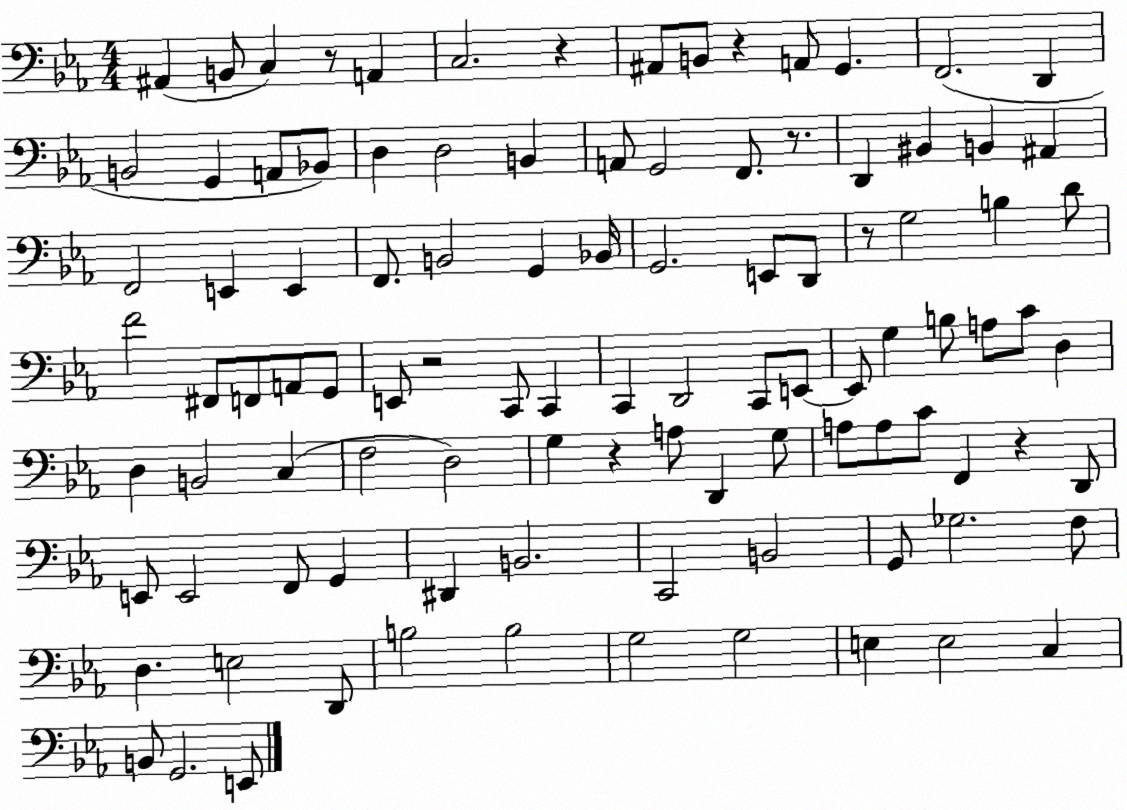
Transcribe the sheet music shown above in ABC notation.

X:1
T:
M:4/4
L:1/8
K:Eb clef=bass
(^A,,2 =B,, C,2) z =A,,2 | C,6 z2 | ^A,, =B,, z2 =A,, G,,3 | (F,,6 D,,2 |
=B,,4 G,,2 =A,, _B,,) | D,2 D,4 =B,,2 | =A,, G,,4 F,,3/2 z3/2 | D,,2 ^B,,2 =B,,2 ^A,,2 |
F,,4 =E,,2 =E,,2 | F,,3/2 =B,,4 G,,2 _B,,/2 | G,,6 =E,, D,, | z G,4 =B,2 D |
F4 ^F,, =F,, =A,, G,, | =E,, z4 C,, C,,2 | C,,2 D,,4 C,, =E,,- | =E,, G,2 =B, =A, C D,2 |
D,2 =B,,4 (C,2 | F,4 D,4) | G,2 z2 =A, D,,2 G, | =A, =A, C F,,2 z2 D,, |
=E,, =E,,4 F,, G,,2 | ^D,,2 =B,,6 | C,,4 =B,,4 | G,, _G,6 F, |
D,3 =E,4 D,, | =B,4 =B,4 | G,4 G,4 | =E,2 =E,4 C,2 |
=B,, G,,6 =E,, |]